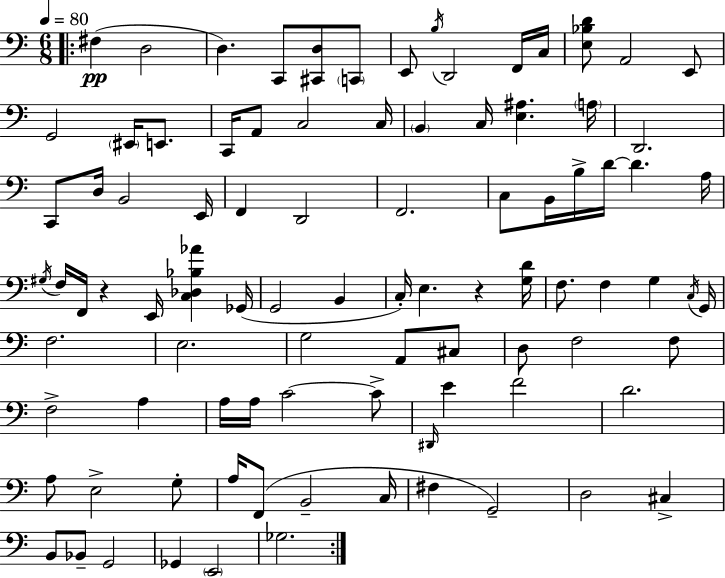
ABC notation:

X:1
T:
M:6/8
L:1/8
Q:1/4=80
K:C clef=bass
|: (!pp!^F,2 D,4 | D,3) C,, [^C,,D,] =C,, | E,, {/B,/2} D,,4 F,,/2 C,/2 | [E,_B,D] A,,4 E,, |
G,,4 ^E,,/2 =E,,3/2 | C,,/2 A,, C,4 C,/2 | B,,2 C,/2 [E,^A,]3 =A,/2 | D,,6 |
C,, D,/2 B,,4 E,,/2 | F,,2 D,,4 | F,,6 | C, B,,/2 !accent!B,/2 D/2- D3 A,/2 |
{/^G,/2} F,/2 F,,/2 z2 E,,/2 [C,_D,_B,_A]2 (_G,,/2 | G,,4 B,,2 | .C,/2) E,3 z2 [G,D]/2 | F,3/2 F,2 G,2 {/C,/2} G,,/2 |
F,6 | E,6 | G,4 A,, ^C, | D, F,4 F, |
!accent!F,4 A,2 | A,/2 A,/2 C4- !accent!C | {^D,,/2} E2 F4 | D6 |
A, !accent!E,4 .G, | A,/2 (F,, !tenuto!B,,4 C,/2 | ^F,2 !tenuto!G,,4) | D,4 !accent!^C,2 |
B,, !tenuto!_B,, G,,4 | _G,,2 E,,4 | _G,6 :|